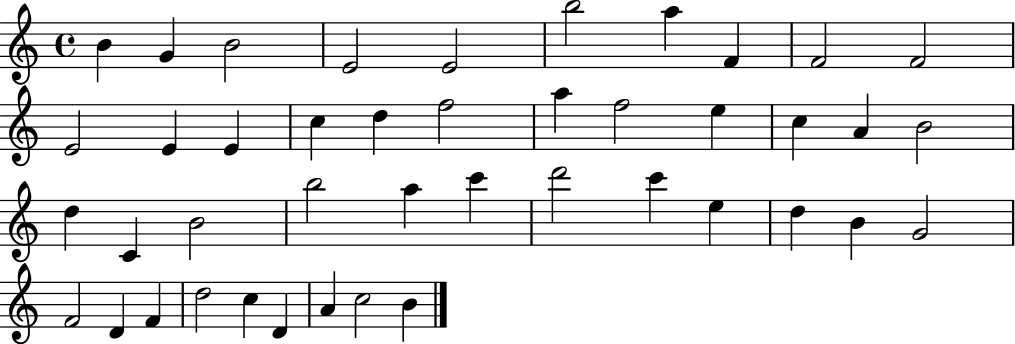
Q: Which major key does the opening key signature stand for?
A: C major